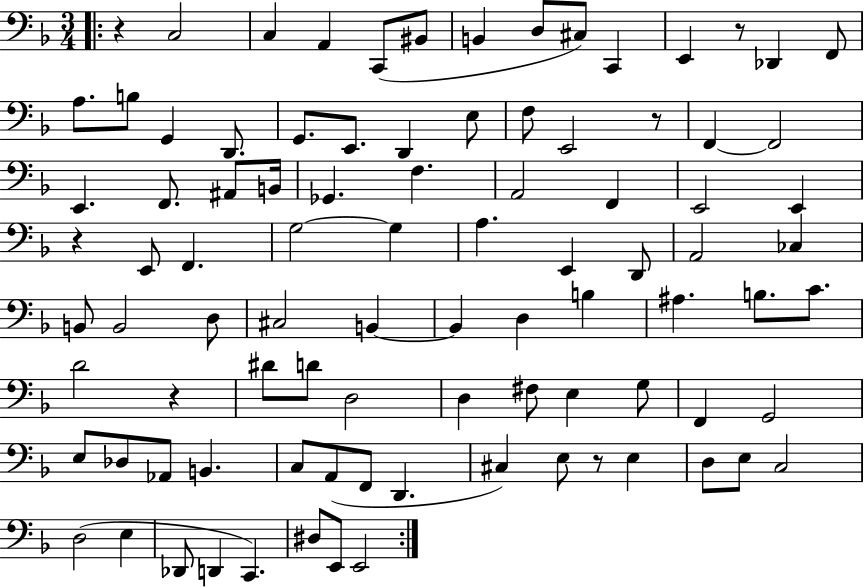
R/q C3/h C3/q A2/q C2/e B#2/e B2/q D3/e C#3/e C2/q E2/q R/e Db2/q F2/e A3/e. B3/e G2/q D2/e. G2/e. E2/e. D2/q E3/e F3/e E2/h R/e F2/q F2/h E2/q. F2/e. A#2/e B2/s Gb2/q. F3/q. A2/h F2/q E2/h E2/q R/q E2/e F2/q. G3/h G3/q A3/q. E2/q D2/e A2/h Cb3/q B2/e B2/h D3/e C#3/h B2/q B2/q D3/q B3/q A#3/q. B3/e. C4/e. D4/h R/q D#4/e D4/e D3/h D3/q F#3/e E3/q G3/e F2/q G2/h E3/e Db3/e Ab2/e B2/q. C3/e A2/e F2/e D2/q. C#3/q E3/e R/e E3/q D3/e E3/e C3/h D3/h E3/q Db2/e D2/q C2/q. D#3/e E2/e E2/h